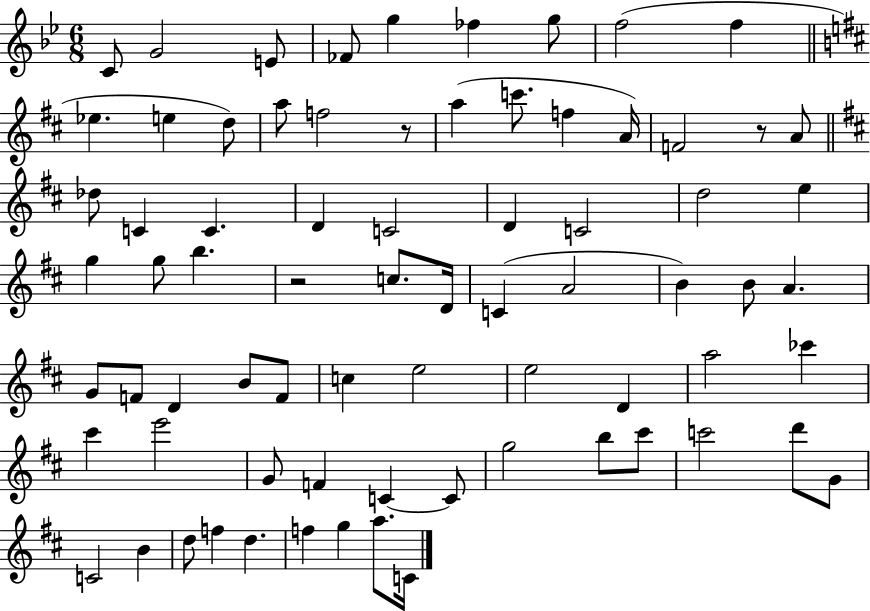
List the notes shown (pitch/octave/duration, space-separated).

C4/e G4/h E4/e Fb4/e G5/q Fb5/q G5/e F5/h F5/q Eb5/q. E5/q D5/e A5/e F5/h R/e A5/q C6/e. F5/q A4/s F4/h R/e A4/e Db5/e C4/q C4/q. D4/q C4/h D4/q C4/h D5/h E5/q G5/q G5/e B5/q. R/h C5/e. D4/s C4/q A4/h B4/q B4/e A4/q. G4/e F4/e D4/q B4/e F4/e C5/q E5/h E5/h D4/q A5/h Cb6/q C#6/q E6/h G4/e F4/q C4/q C4/e G5/h B5/e C#6/e C6/h D6/e G4/e C4/h B4/q D5/e F5/q D5/q. F5/q G5/q A5/e. C4/s